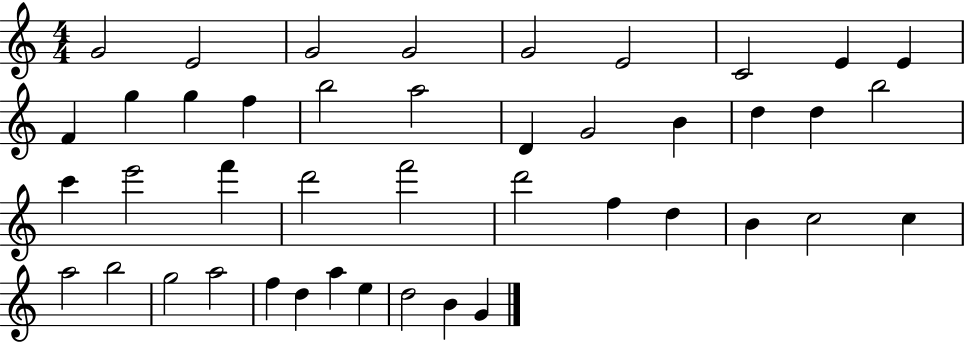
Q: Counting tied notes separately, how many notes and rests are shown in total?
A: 43